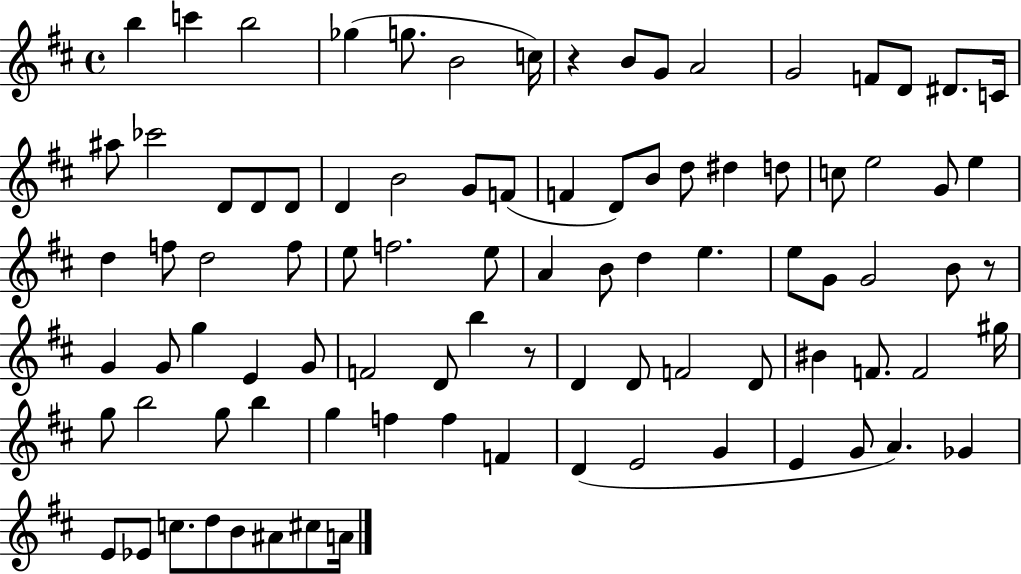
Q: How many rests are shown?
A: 3